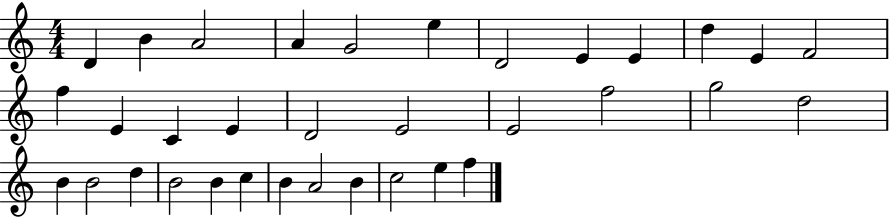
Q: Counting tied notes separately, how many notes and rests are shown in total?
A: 34